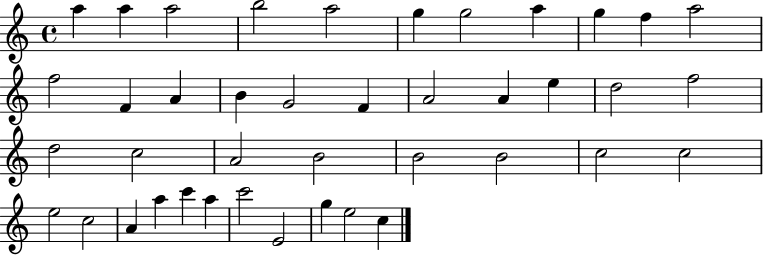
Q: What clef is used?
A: treble